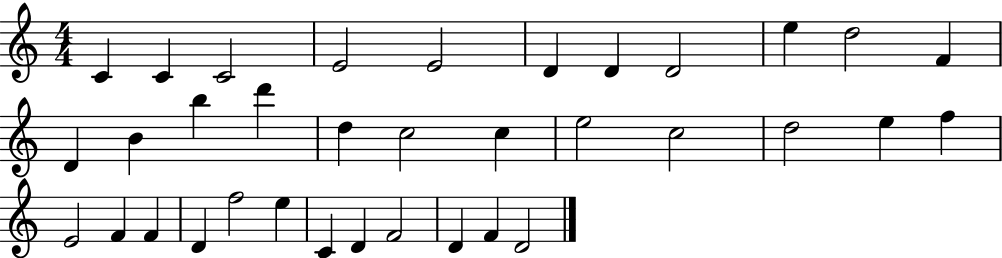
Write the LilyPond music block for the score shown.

{
  \clef treble
  \numericTimeSignature
  \time 4/4
  \key c \major
  c'4 c'4 c'2 | e'2 e'2 | d'4 d'4 d'2 | e''4 d''2 f'4 | \break d'4 b'4 b''4 d'''4 | d''4 c''2 c''4 | e''2 c''2 | d''2 e''4 f''4 | \break e'2 f'4 f'4 | d'4 f''2 e''4 | c'4 d'4 f'2 | d'4 f'4 d'2 | \break \bar "|."
}